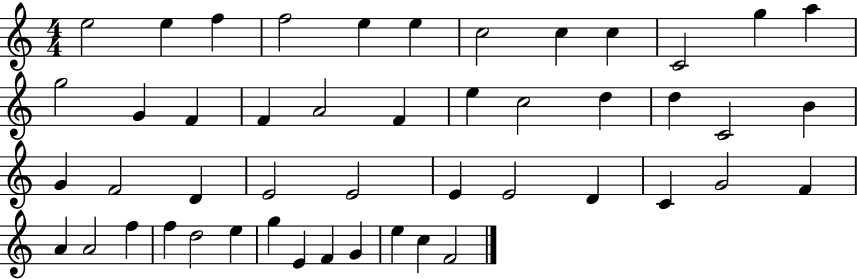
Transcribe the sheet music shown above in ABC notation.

X:1
T:
M:4/4
L:1/8
K:C
e4 e2 f2 | f4 e2 e2 | c4 c2 c2 | C4 g2 a2 |
g4 G2 F2 | F2 A4 F2 | e2 c4 d2 | d2 C4 B2 |
G2 F4 D2 | E4 E4 | E2 E4 D2 | C2 G4 F2 |
A2 A4 f2 | f2 d4 e2 | g2 E2 F2 G2 | e2 c2 F4 |]